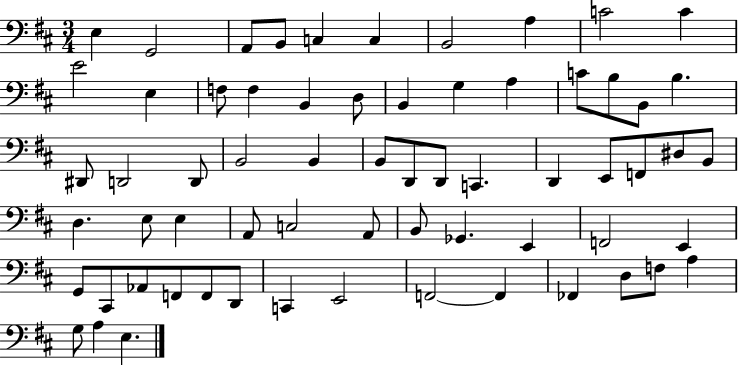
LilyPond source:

{
  \clef bass
  \numericTimeSignature
  \time 3/4
  \key d \major
  e4 g,2 | a,8 b,8 c4 c4 | b,2 a4 | c'2 c'4 | \break e'2 e4 | f8 f4 b,4 d8 | b,4 g4 a4 | c'8 b8 b,8 b4. | \break dis,8 d,2 d,8 | b,2 b,4 | b,8 d,8 d,8 c,4. | d,4 e,8 f,8 dis8 b,8 | \break d4. e8 e4 | a,8 c2 a,8 | b,8 ges,4. e,4 | f,2 e,4 | \break g,8 cis,8 aes,8 f,8 f,8 d,8 | c,4 e,2 | f,2~ f,4 | fes,4 d8 f8 a4 | \break g8 a4 e4. | \bar "|."
}